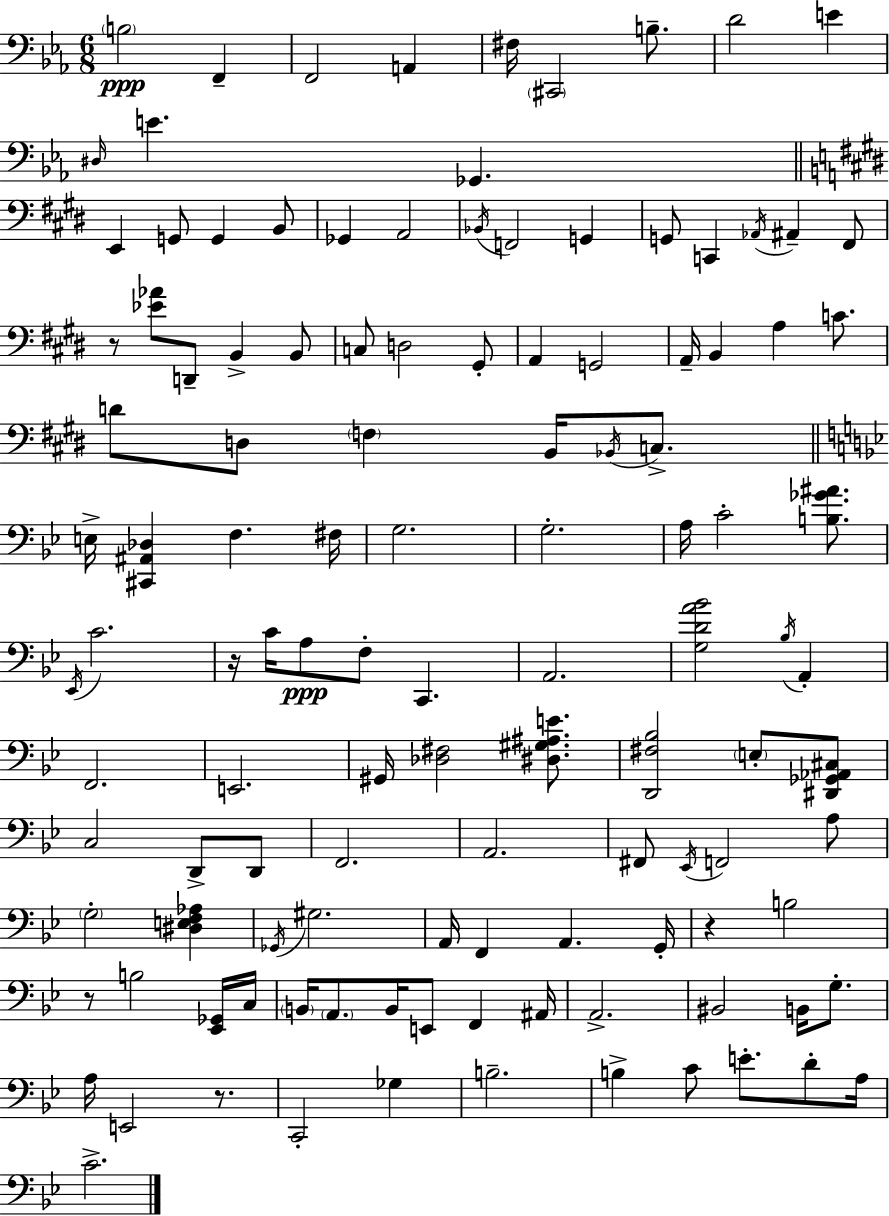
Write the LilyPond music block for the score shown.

{
  \clef bass
  \numericTimeSignature
  \time 6/8
  \key c \minor
  \parenthesize b2\ppp f,4-- | f,2 a,4 | fis16 \parenthesize cis,2 b8.-- | d'2 e'4 | \break \grace { dis16 } e'4. ges,4. | \bar "||" \break \key e \major e,4 g,8 g,4 b,8 | ges,4 a,2 | \acciaccatura { bes,16 } f,2 g,4 | g,8 c,4 \acciaccatura { aes,16 } ais,4-- fis,8 | \break r8 <ees' aes'>8 d,8-- b,4-> b,8 | c8 d2 gis,8-. | a,4 g,2 | a,16-- b,4 a4 c'8. | \break d'8 d8 \parenthesize f4 b,16 \acciaccatura { bes,16 } c8.-> | \bar "||" \break \key bes \major e16-> <cis, ais, des>4 f4. fis16 | g2. | g2.-. | a16 c'2-. <b ges' ais'>8. | \break \acciaccatura { ees,16 } c'2. | r16 c'16 a8\ppp f8-. c,4. | a,2. | <g d' a' bes'>2 \acciaccatura { bes16 } a,4-. | \break f,2. | e,2. | gis,16 <des fis>2 <dis gis ais e'>8. | <d, fis bes>2 \parenthesize e8-. <dis, ges, aes, cis>8 | \break c2 d,8-> d,8 | f,2. | a,2. | fis,8 \acciaccatura { ees,16 } f,2 a8 | \break \parenthesize g2-. <dis e f aes>4 | \acciaccatura { ges,16 } gis2. | a,16 f,4 a,4. g,16-. | r4 b2 | \break r8 b2 <ees, ges,>16 c16 | \parenthesize b,16 \parenthesize a,8. b,16 e,8 f,4 ais,16 | a,2.-> | bis,2 b,16 g8.-. | \break a16 e,2 r8. | c,2-. ges4 | b2.-- | b4-> c'8 e'8.-. d'8-. a16 | \break c'2.-> | \bar "|."
}